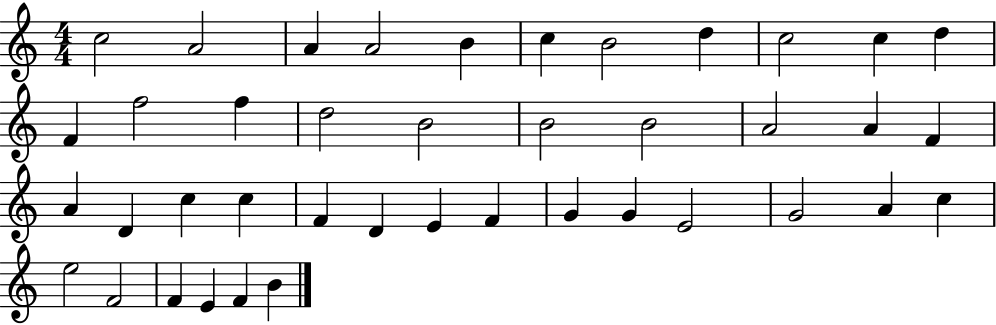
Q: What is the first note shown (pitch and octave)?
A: C5